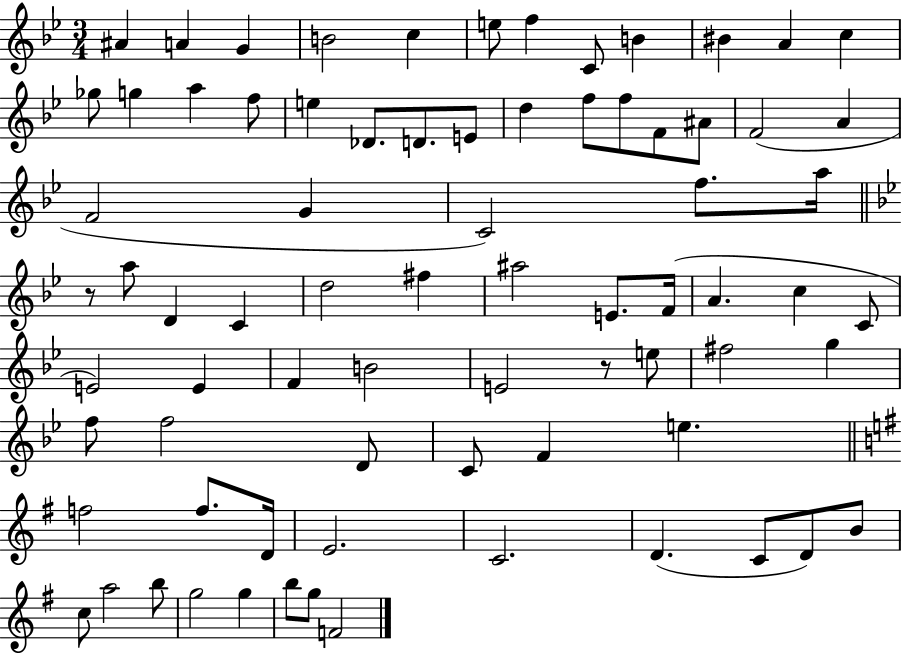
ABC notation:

X:1
T:
M:3/4
L:1/8
K:Bb
^A2 =A2 G2 | =B4 c2 | =e f2 C =B2 | ^B2 A2 c2 |
_g =g2 a2 f | =e2 _D3/2 =D3/2 =E | d2 f f F ^A | (F4 A2 |
F4 G2 | C4) f3/2 a/2 ||
K:Bb
z a D2 C2 | d4 ^f2 | ^a4 =E3/2 (F/2 | A3 c2 C |
=E4) =E2 | F2 =B4 | =E4 z =e | ^f4 g2 |
f f4 D | C F2 =e3 ||
K:G
=f4 =f3/2 D/2 | E6 | C6 | (D3 C D) B |
c a4 b | g4 g2 | b g =F4 |]